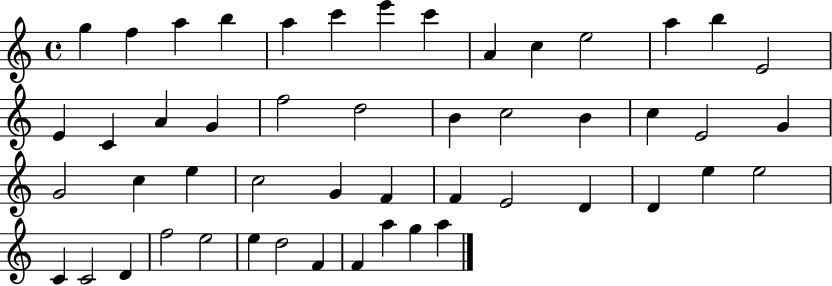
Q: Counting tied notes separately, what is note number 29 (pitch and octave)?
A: E5